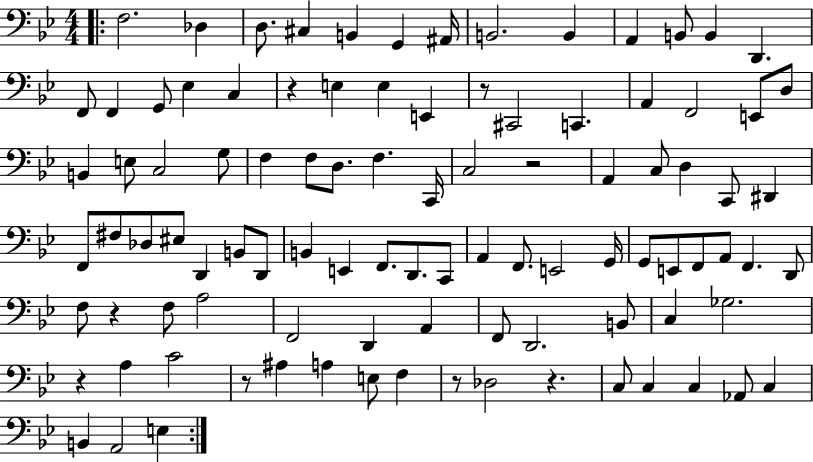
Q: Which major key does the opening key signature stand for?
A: Bb major